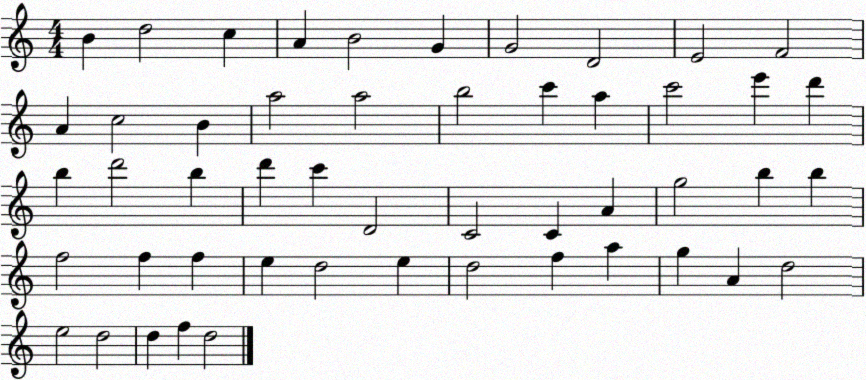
X:1
T:
M:4/4
L:1/8
K:C
B2 d4 c2 | A2 B4 G2 | G4 D4 | E4 F4 |
A2 c4 B2 | a4 a4 | b4 c'2 a2 | c'4 e'2 d'2 |
b2 d'4 b2 | d'2 c'2 D4 | C4 C2 A2 | g4 b2 b2 |
f4 f2 f2 | e2 d4 e2 | d4 f2 a2 | g2 A2 d4 |
e4 d4 | d2 f2 d4 |]